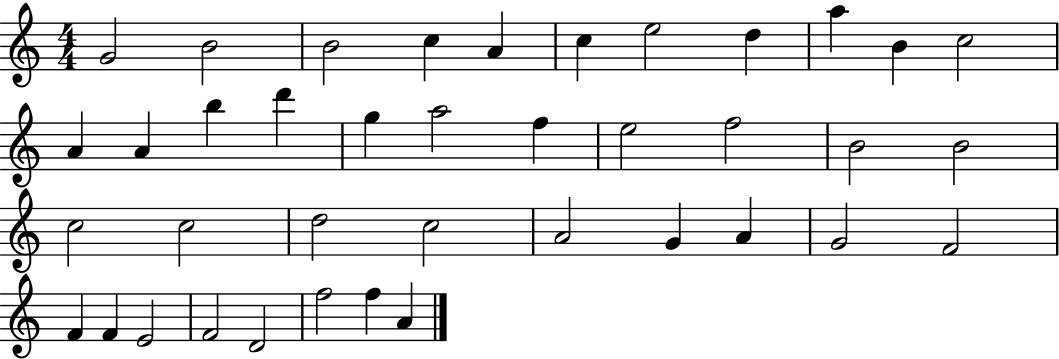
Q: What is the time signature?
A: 4/4